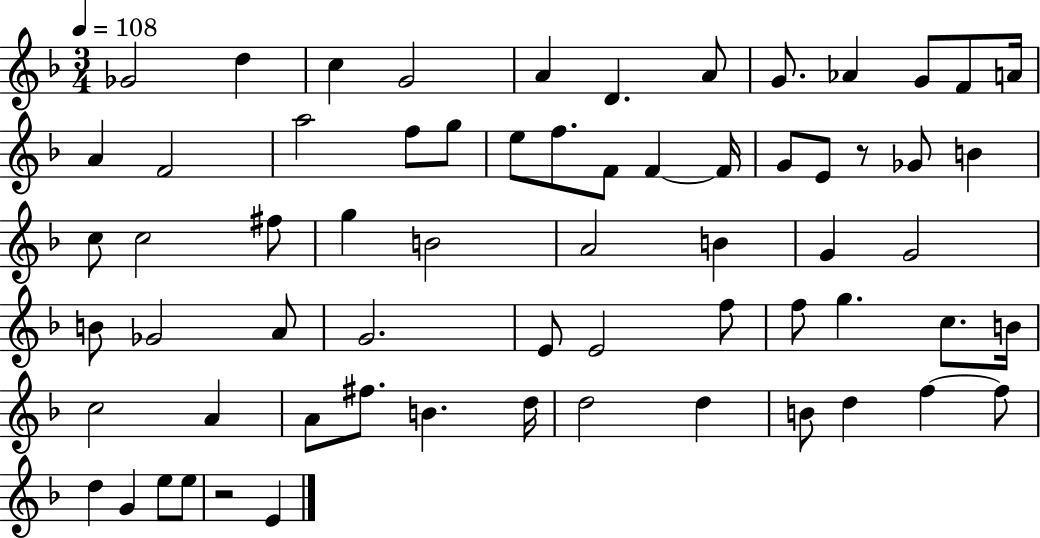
Gb4/h D5/q C5/q G4/h A4/q D4/q. A4/e G4/e. Ab4/q G4/e F4/e A4/s A4/q F4/h A5/h F5/e G5/e E5/e F5/e. F4/e F4/q F4/s G4/e E4/e R/e Gb4/e B4/q C5/e C5/h F#5/e G5/q B4/h A4/h B4/q G4/q G4/h B4/e Gb4/h A4/e G4/h. E4/e E4/h F5/e F5/e G5/q. C5/e. B4/s C5/h A4/q A4/e F#5/e. B4/q. D5/s D5/h D5/q B4/e D5/q F5/q F5/e D5/q G4/q E5/e E5/e R/h E4/q